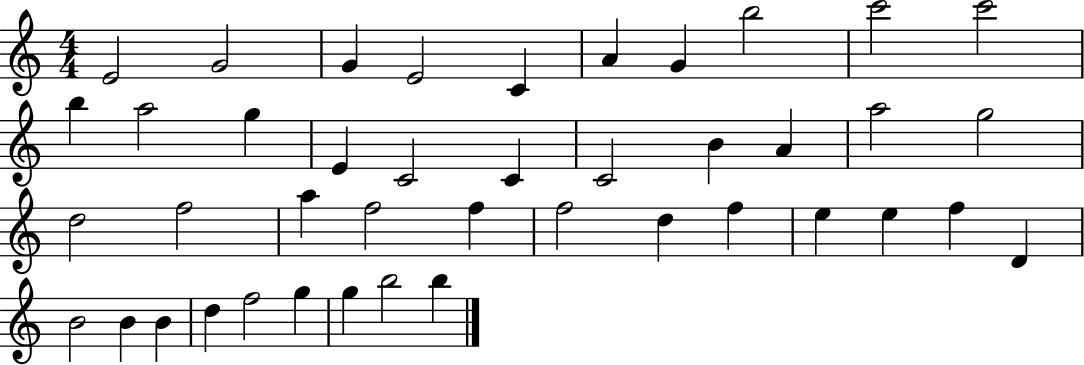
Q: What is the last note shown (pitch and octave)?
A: B5